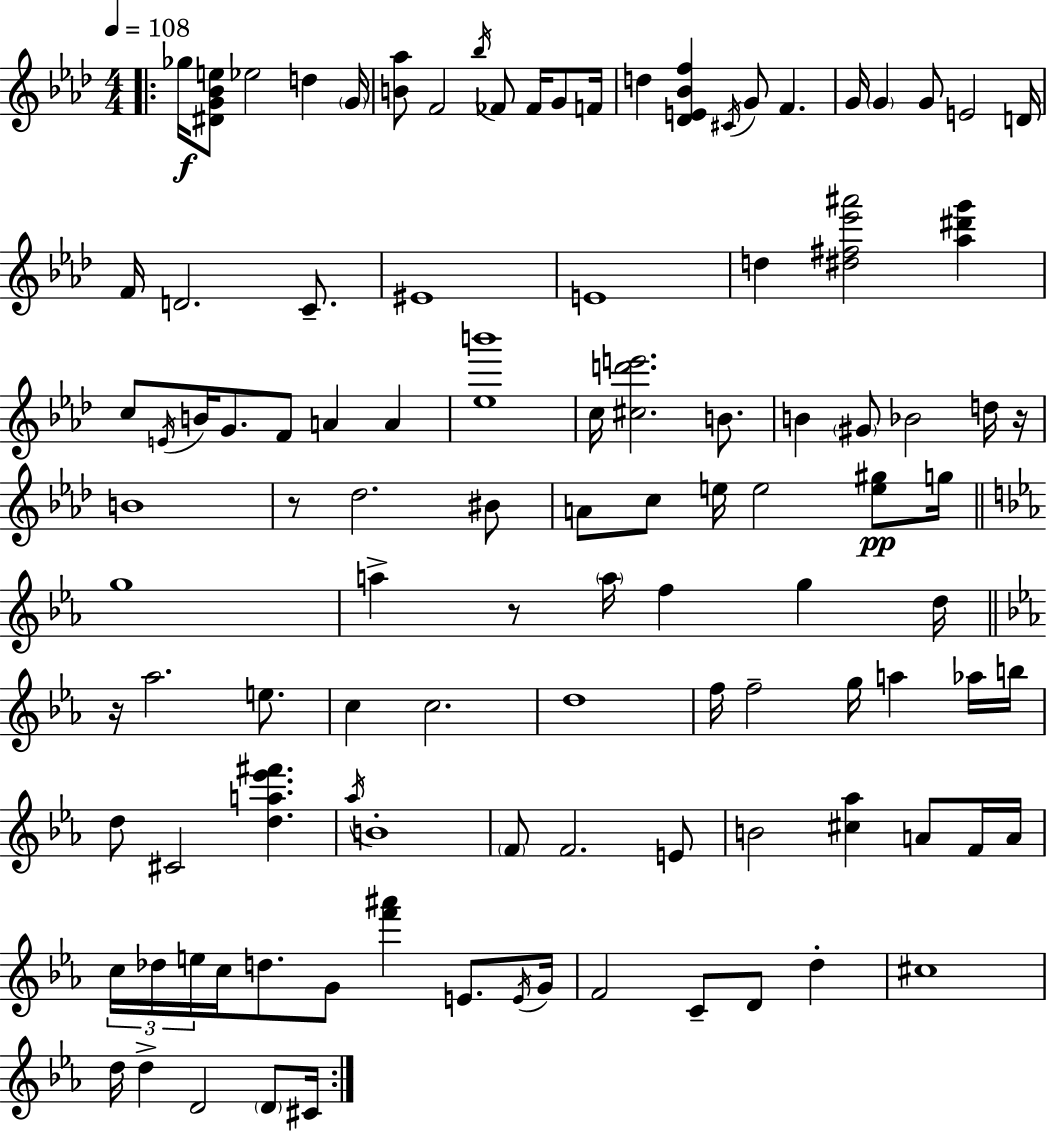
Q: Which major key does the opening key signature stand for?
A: Ab major